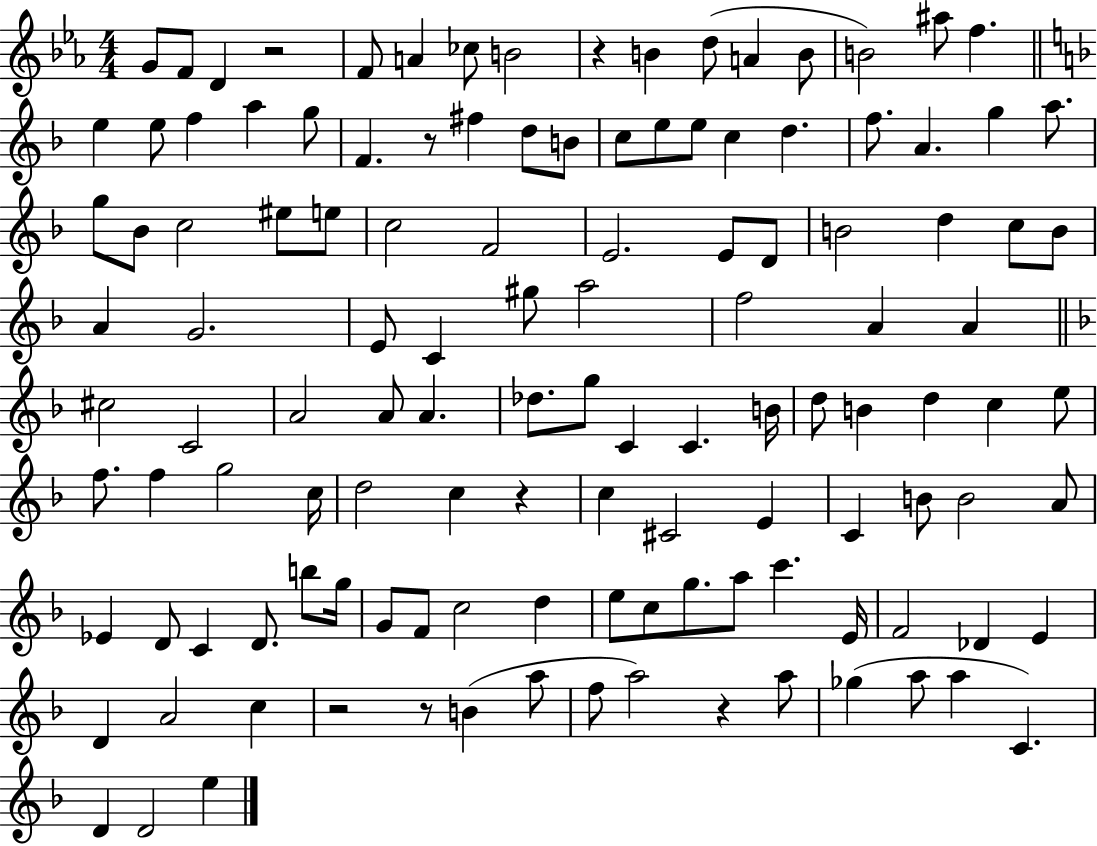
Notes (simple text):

G4/e F4/e D4/q R/h F4/e A4/q Cb5/e B4/h R/q B4/q D5/e A4/q B4/e B4/h A#5/e F5/q. E5/q E5/e F5/q A5/q G5/e F4/q. R/e F#5/q D5/e B4/e C5/e E5/e E5/e C5/q D5/q. F5/e. A4/q. G5/q A5/e. G5/e Bb4/e C5/h E#5/e E5/e C5/h F4/h E4/h. E4/e D4/e B4/h D5/q C5/e B4/e A4/q G4/h. E4/e C4/q G#5/e A5/h F5/h A4/q A4/q C#5/h C4/h A4/h A4/e A4/q. Db5/e. G5/e C4/q C4/q. B4/s D5/e B4/q D5/q C5/q E5/e F5/e. F5/q G5/h C5/s D5/h C5/q R/q C5/q C#4/h E4/q C4/q B4/e B4/h A4/e Eb4/q D4/e C4/q D4/e. B5/e G5/s G4/e F4/e C5/h D5/q E5/e C5/e G5/e. A5/e C6/q. E4/s F4/h Db4/q E4/q D4/q A4/h C5/q R/h R/e B4/q A5/e F5/e A5/h R/q A5/e Gb5/q A5/e A5/q C4/q. D4/q D4/h E5/q